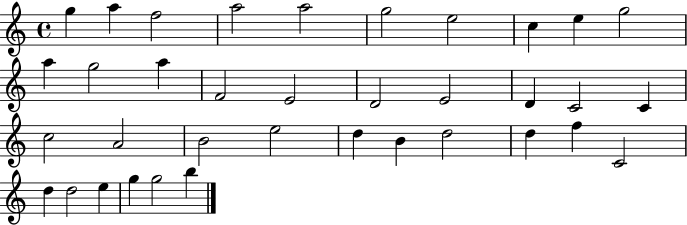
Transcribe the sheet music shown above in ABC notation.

X:1
T:
M:C
L:1/8
K:C
g2 a2 f4 | a4 a4 | g4 e4 | c2 e2 g4 |
a2 g4 a2 | F4 E4 | D4 E4 | D2 C4 C2 |
c4 A4 | B4 e4 | d2 B2 d4 | d2 f2 C4 |
d2 d4 e2 | g2 g4 b2 |]